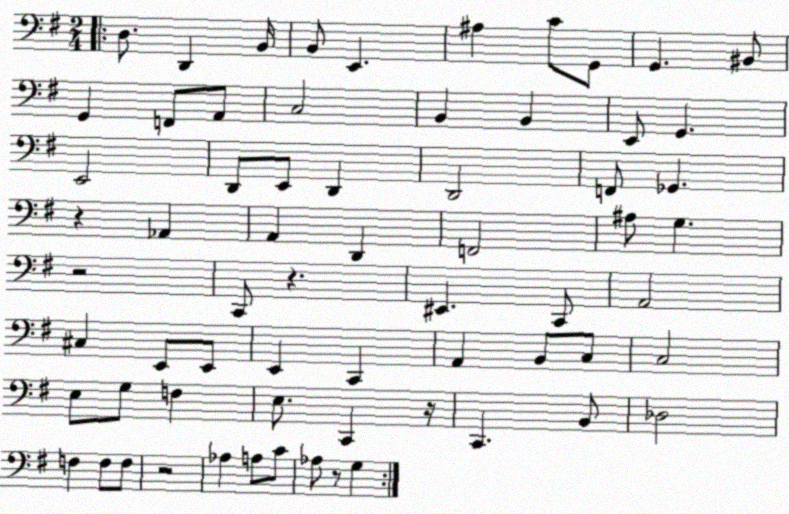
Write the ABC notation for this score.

X:1
T:
M:2/4
L:1/8
K:G clef=bass
|: D,3/2 D,,2 B,,/2 | B,, E,,3 | ^A,2 C G,, | G,,3 ^B,, |
G,,2 =F,, A,, | C,4 | B,,2 B,,2 | E,, G,,3 |
E,,4 | D,, E,, D,,2 | D,,4 | =F,, _G,,3 |
z2 _A,,2 | A,,2 D,,2 | =F,,4 | ^A, G,3 |
z4 | C,, z3 | ^E,,3 C,, | A,,4 |
^C,2 E,, E,, | E,,2 C,,2 | A,,2 B,, C, | C,4 |
E, G, =F,2 | E,3/2 C,,2 z/2 | C,,3 B,, | _D,4 |
=F,2 =F, =F, | z4 | _A,2 =A, C | _A, z G,2 :|